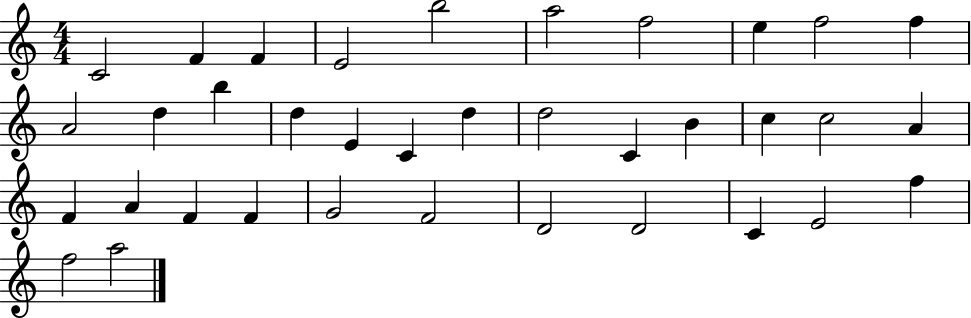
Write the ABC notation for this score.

X:1
T:
M:4/4
L:1/8
K:C
C4 F2 F2 | E4 b4 | a4 f4 | e2 f4 f2 |
A4 d2 b2 | d2 E2 C2 d2 | d4 C2 B2 | c2 c4 A2 |
F2 A2 F2 F2 | G4 F4 | D4 D4 | C2 E4 f2 |
f4 a4 |]